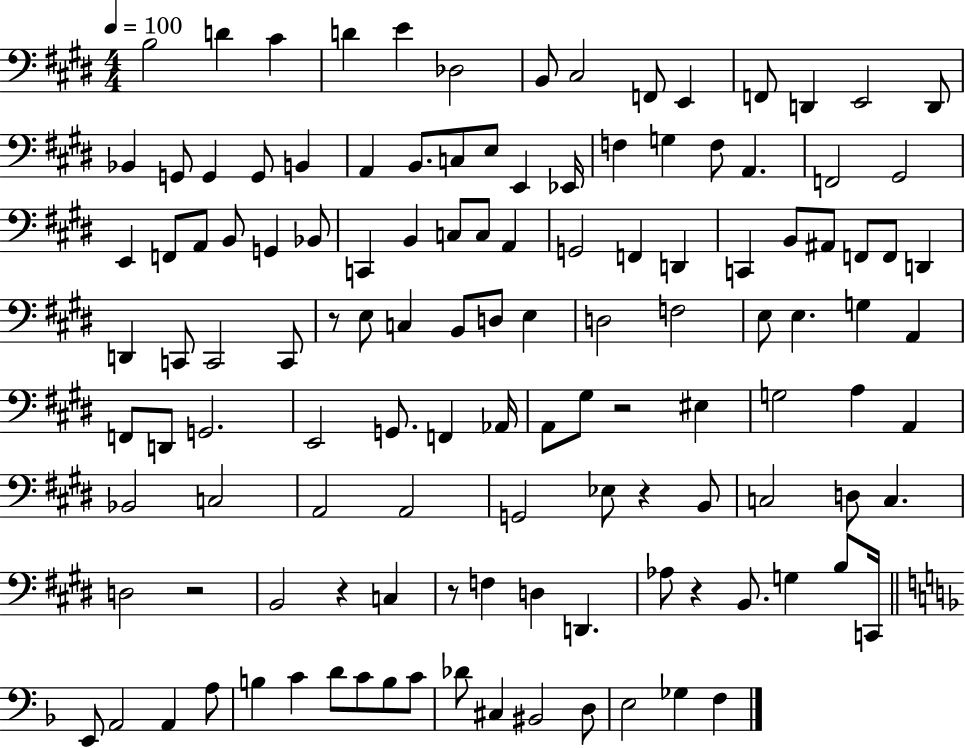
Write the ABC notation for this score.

X:1
T:
M:4/4
L:1/8
Q:1/4=100
K:E clef=bass
B,4 =D2 C2 | =D2 E2 _D,4 | B,, C,4 =F,, E,,2 | =F,, =D,,2 E,,4 =D,, |
_B,,2 =G,, =G,,2 =G,, =B,,2 | A,,2 B,,3/2 =C, E, E,,2 _E,,/2 | =F,2 =G,2 =F, A,,3 | =F,,4 G,,4 |
E,,2 =F,, A,, B,, =G,,2 _B,, | =C,,2 B,,2 =C, =C, A,,2 | =G,,4 =F,,2 =D,,2 | =C,,2 B,, ^A,, =F,, =F,, =D,,2 |
=D,,2 =C,, =C,,4 =C,, | z E, =C,2 B,, =D, E,2 | =D,4 =F,4 | E, E,3 =G,2 A,,2 |
=F,, =D,, =G,,6 | E,,4 =G,,3/2 =F,,2 _A,,/2 | A,, G, z4 ^E,2 | =G,4 A,2 A,,2 |
_B,,4 =C,4 | A,,4 A,,4 | =G,,4 _E, z2 B,, | =C,4 =D, =C,3 |
=D,4 z4 | B,,4 z2 =C,2 | z =F,2 =D,2 =D,,3 | _A, z2 B,,3/2 =G,2 B, =C,,/2 ||
K:F clef=bass
E,, A,,4 A,,2 A, | =B,2 C2 D C =B, C | _D ^C,2 ^B,,4 =D, | E,4 _G,2 F,2 |]